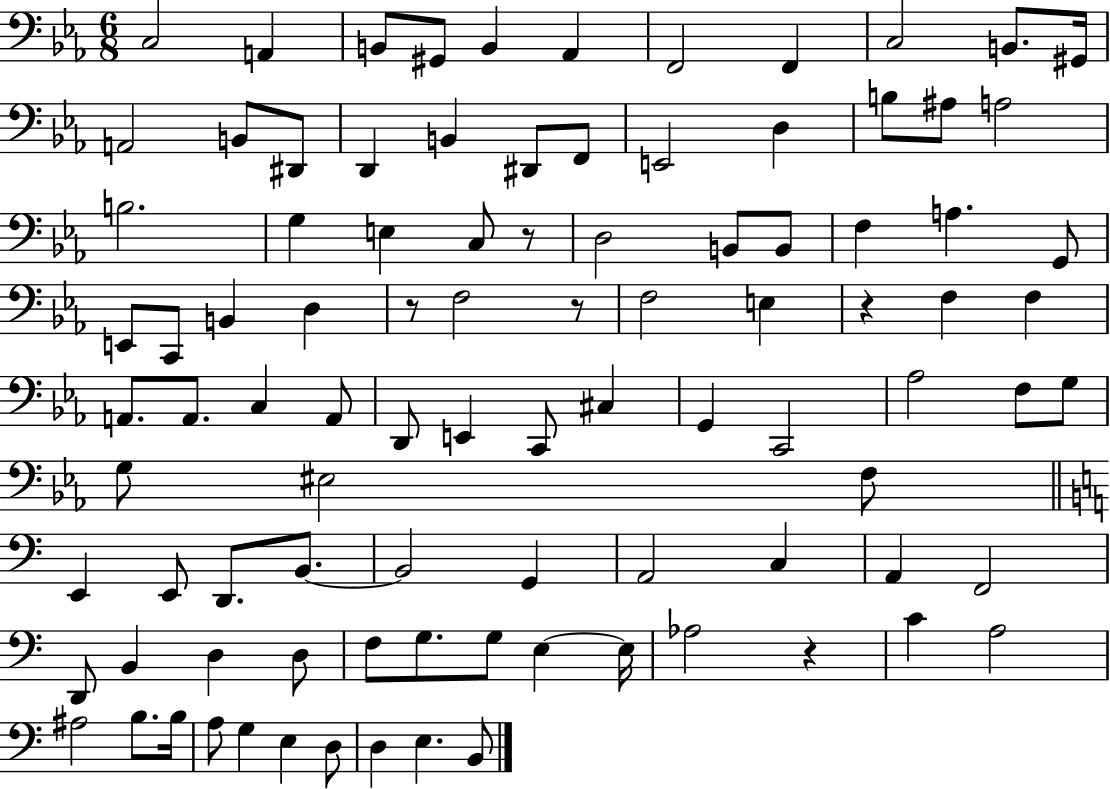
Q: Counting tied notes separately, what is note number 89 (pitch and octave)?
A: E3